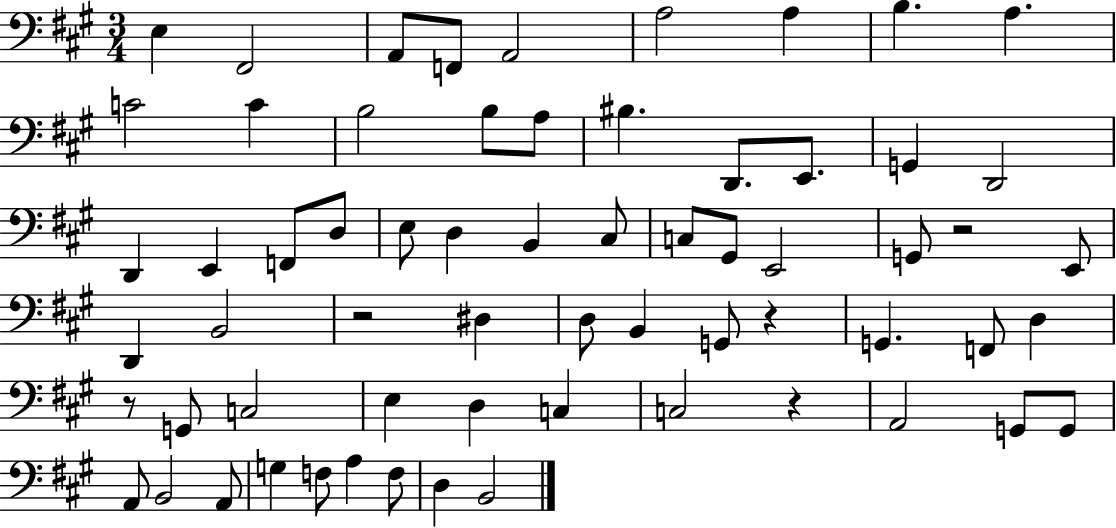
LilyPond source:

{
  \clef bass
  \numericTimeSignature
  \time 3/4
  \key a \major
  e4 fis,2 | a,8 f,8 a,2 | a2 a4 | b4. a4. | \break c'2 c'4 | b2 b8 a8 | bis4. d,8. e,8. | g,4 d,2 | \break d,4 e,4 f,8 d8 | e8 d4 b,4 cis8 | c8 gis,8 e,2 | g,8 r2 e,8 | \break d,4 b,2 | r2 dis4 | d8 b,4 g,8 r4 | g,4. f,8 d4 | \break r8 g,8 c2 | e4 d4 c4 | c2 r4 | a,2 g,8 g,8 | \break a,8 b,2 a,8 | g4 f8 a4 f8 | d4 b,2 | \bar "|."
}